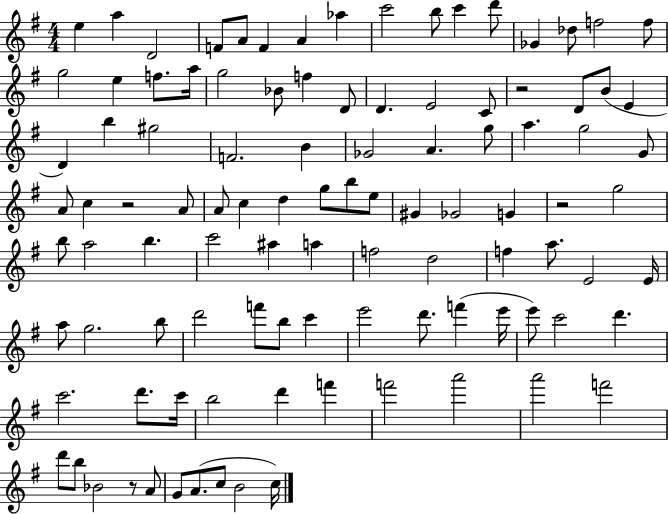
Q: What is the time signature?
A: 4/4